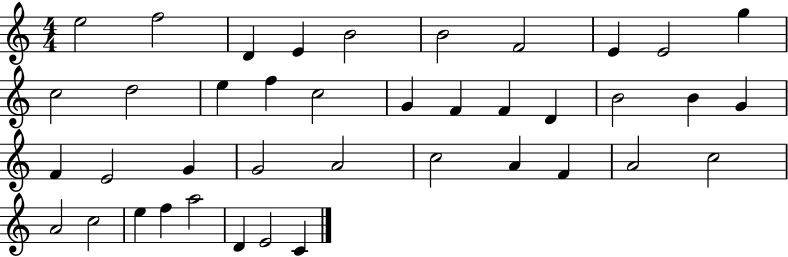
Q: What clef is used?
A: treble